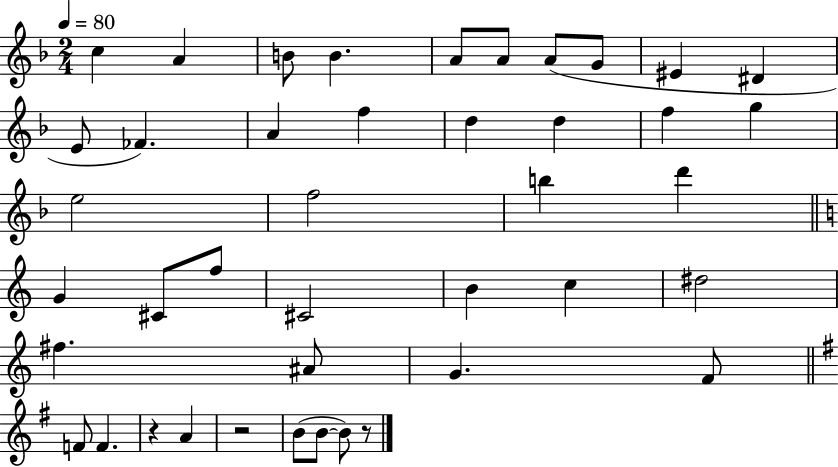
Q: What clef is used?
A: treble